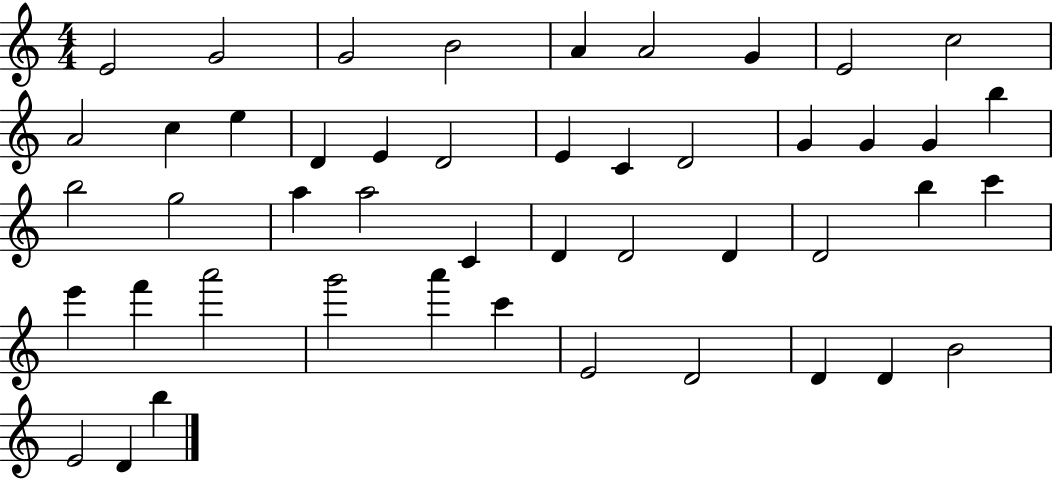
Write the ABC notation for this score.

X:1
T:
M:4/4
L:1/8
K:C
E4 G4 | G4 B4 | A2 A4 G2 | E4 c4 |
A4 c2 e2 | D2 E2 D4 | E2 C2 D4 | G2 G2 G2 b2 |
b4 g4 | a2 a4 C2 | D2 D4 D2 | D4 b2 c'2 |
e'2 f'2 a'4 | g'4 a'2 c'2 | E4 D4 | D2 D2 B4 |
E4 D2 b2 |]